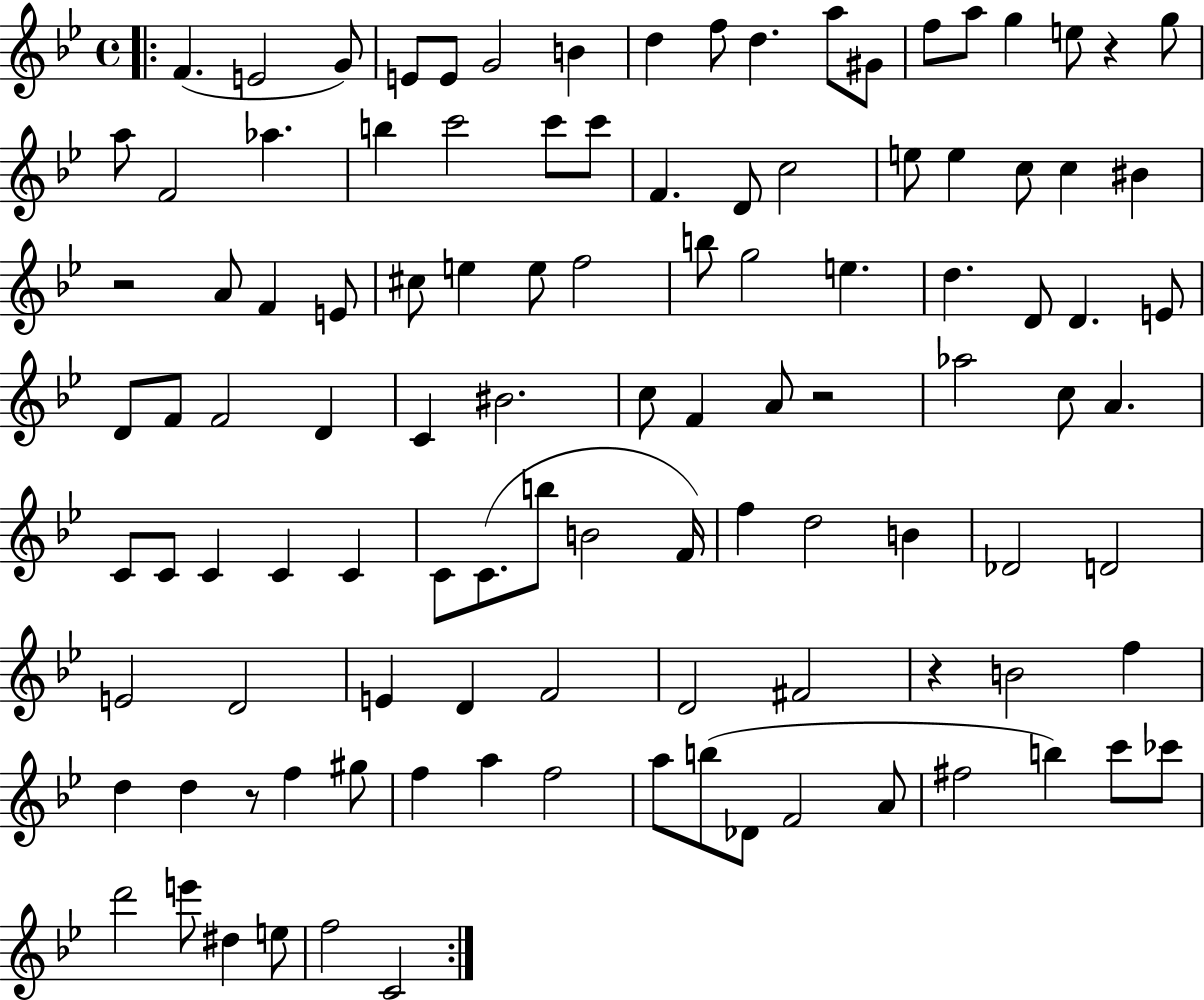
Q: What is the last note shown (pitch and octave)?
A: C4